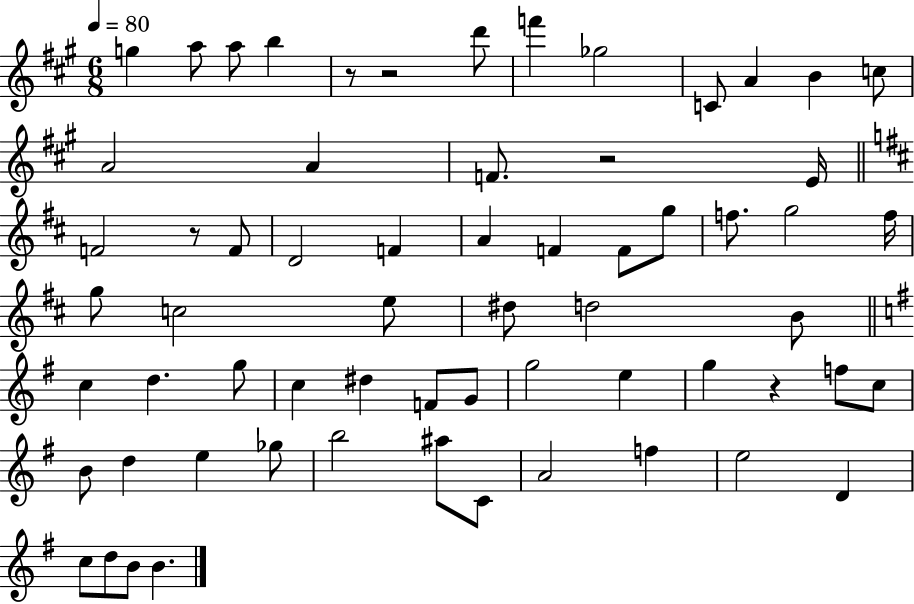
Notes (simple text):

G5/q A5/e A5/e B5/q R/e R/h D6/e F6/q Gb5/h C4/e A4/q B4/q C5/e A4/h A4/q F4/e. R/h E4/s F4/h R/e F4/e D4/h F4/q A4/q F4/q F4/e G5/e F5/e. G5/h F5/s G5/e C5/h E5/e D#5/e D5/h B4/e C5/q D5/q. G5/e C5/q D#5/q F4/e G4/e G5/h E5/q G5/q R/q F5/e C5/e B4/e D5/q E5/q Gb5/e B5/h A#5/e C4/e A4/h F5/q E5/h D4/q C5/e D5/e B4/e B4/q.